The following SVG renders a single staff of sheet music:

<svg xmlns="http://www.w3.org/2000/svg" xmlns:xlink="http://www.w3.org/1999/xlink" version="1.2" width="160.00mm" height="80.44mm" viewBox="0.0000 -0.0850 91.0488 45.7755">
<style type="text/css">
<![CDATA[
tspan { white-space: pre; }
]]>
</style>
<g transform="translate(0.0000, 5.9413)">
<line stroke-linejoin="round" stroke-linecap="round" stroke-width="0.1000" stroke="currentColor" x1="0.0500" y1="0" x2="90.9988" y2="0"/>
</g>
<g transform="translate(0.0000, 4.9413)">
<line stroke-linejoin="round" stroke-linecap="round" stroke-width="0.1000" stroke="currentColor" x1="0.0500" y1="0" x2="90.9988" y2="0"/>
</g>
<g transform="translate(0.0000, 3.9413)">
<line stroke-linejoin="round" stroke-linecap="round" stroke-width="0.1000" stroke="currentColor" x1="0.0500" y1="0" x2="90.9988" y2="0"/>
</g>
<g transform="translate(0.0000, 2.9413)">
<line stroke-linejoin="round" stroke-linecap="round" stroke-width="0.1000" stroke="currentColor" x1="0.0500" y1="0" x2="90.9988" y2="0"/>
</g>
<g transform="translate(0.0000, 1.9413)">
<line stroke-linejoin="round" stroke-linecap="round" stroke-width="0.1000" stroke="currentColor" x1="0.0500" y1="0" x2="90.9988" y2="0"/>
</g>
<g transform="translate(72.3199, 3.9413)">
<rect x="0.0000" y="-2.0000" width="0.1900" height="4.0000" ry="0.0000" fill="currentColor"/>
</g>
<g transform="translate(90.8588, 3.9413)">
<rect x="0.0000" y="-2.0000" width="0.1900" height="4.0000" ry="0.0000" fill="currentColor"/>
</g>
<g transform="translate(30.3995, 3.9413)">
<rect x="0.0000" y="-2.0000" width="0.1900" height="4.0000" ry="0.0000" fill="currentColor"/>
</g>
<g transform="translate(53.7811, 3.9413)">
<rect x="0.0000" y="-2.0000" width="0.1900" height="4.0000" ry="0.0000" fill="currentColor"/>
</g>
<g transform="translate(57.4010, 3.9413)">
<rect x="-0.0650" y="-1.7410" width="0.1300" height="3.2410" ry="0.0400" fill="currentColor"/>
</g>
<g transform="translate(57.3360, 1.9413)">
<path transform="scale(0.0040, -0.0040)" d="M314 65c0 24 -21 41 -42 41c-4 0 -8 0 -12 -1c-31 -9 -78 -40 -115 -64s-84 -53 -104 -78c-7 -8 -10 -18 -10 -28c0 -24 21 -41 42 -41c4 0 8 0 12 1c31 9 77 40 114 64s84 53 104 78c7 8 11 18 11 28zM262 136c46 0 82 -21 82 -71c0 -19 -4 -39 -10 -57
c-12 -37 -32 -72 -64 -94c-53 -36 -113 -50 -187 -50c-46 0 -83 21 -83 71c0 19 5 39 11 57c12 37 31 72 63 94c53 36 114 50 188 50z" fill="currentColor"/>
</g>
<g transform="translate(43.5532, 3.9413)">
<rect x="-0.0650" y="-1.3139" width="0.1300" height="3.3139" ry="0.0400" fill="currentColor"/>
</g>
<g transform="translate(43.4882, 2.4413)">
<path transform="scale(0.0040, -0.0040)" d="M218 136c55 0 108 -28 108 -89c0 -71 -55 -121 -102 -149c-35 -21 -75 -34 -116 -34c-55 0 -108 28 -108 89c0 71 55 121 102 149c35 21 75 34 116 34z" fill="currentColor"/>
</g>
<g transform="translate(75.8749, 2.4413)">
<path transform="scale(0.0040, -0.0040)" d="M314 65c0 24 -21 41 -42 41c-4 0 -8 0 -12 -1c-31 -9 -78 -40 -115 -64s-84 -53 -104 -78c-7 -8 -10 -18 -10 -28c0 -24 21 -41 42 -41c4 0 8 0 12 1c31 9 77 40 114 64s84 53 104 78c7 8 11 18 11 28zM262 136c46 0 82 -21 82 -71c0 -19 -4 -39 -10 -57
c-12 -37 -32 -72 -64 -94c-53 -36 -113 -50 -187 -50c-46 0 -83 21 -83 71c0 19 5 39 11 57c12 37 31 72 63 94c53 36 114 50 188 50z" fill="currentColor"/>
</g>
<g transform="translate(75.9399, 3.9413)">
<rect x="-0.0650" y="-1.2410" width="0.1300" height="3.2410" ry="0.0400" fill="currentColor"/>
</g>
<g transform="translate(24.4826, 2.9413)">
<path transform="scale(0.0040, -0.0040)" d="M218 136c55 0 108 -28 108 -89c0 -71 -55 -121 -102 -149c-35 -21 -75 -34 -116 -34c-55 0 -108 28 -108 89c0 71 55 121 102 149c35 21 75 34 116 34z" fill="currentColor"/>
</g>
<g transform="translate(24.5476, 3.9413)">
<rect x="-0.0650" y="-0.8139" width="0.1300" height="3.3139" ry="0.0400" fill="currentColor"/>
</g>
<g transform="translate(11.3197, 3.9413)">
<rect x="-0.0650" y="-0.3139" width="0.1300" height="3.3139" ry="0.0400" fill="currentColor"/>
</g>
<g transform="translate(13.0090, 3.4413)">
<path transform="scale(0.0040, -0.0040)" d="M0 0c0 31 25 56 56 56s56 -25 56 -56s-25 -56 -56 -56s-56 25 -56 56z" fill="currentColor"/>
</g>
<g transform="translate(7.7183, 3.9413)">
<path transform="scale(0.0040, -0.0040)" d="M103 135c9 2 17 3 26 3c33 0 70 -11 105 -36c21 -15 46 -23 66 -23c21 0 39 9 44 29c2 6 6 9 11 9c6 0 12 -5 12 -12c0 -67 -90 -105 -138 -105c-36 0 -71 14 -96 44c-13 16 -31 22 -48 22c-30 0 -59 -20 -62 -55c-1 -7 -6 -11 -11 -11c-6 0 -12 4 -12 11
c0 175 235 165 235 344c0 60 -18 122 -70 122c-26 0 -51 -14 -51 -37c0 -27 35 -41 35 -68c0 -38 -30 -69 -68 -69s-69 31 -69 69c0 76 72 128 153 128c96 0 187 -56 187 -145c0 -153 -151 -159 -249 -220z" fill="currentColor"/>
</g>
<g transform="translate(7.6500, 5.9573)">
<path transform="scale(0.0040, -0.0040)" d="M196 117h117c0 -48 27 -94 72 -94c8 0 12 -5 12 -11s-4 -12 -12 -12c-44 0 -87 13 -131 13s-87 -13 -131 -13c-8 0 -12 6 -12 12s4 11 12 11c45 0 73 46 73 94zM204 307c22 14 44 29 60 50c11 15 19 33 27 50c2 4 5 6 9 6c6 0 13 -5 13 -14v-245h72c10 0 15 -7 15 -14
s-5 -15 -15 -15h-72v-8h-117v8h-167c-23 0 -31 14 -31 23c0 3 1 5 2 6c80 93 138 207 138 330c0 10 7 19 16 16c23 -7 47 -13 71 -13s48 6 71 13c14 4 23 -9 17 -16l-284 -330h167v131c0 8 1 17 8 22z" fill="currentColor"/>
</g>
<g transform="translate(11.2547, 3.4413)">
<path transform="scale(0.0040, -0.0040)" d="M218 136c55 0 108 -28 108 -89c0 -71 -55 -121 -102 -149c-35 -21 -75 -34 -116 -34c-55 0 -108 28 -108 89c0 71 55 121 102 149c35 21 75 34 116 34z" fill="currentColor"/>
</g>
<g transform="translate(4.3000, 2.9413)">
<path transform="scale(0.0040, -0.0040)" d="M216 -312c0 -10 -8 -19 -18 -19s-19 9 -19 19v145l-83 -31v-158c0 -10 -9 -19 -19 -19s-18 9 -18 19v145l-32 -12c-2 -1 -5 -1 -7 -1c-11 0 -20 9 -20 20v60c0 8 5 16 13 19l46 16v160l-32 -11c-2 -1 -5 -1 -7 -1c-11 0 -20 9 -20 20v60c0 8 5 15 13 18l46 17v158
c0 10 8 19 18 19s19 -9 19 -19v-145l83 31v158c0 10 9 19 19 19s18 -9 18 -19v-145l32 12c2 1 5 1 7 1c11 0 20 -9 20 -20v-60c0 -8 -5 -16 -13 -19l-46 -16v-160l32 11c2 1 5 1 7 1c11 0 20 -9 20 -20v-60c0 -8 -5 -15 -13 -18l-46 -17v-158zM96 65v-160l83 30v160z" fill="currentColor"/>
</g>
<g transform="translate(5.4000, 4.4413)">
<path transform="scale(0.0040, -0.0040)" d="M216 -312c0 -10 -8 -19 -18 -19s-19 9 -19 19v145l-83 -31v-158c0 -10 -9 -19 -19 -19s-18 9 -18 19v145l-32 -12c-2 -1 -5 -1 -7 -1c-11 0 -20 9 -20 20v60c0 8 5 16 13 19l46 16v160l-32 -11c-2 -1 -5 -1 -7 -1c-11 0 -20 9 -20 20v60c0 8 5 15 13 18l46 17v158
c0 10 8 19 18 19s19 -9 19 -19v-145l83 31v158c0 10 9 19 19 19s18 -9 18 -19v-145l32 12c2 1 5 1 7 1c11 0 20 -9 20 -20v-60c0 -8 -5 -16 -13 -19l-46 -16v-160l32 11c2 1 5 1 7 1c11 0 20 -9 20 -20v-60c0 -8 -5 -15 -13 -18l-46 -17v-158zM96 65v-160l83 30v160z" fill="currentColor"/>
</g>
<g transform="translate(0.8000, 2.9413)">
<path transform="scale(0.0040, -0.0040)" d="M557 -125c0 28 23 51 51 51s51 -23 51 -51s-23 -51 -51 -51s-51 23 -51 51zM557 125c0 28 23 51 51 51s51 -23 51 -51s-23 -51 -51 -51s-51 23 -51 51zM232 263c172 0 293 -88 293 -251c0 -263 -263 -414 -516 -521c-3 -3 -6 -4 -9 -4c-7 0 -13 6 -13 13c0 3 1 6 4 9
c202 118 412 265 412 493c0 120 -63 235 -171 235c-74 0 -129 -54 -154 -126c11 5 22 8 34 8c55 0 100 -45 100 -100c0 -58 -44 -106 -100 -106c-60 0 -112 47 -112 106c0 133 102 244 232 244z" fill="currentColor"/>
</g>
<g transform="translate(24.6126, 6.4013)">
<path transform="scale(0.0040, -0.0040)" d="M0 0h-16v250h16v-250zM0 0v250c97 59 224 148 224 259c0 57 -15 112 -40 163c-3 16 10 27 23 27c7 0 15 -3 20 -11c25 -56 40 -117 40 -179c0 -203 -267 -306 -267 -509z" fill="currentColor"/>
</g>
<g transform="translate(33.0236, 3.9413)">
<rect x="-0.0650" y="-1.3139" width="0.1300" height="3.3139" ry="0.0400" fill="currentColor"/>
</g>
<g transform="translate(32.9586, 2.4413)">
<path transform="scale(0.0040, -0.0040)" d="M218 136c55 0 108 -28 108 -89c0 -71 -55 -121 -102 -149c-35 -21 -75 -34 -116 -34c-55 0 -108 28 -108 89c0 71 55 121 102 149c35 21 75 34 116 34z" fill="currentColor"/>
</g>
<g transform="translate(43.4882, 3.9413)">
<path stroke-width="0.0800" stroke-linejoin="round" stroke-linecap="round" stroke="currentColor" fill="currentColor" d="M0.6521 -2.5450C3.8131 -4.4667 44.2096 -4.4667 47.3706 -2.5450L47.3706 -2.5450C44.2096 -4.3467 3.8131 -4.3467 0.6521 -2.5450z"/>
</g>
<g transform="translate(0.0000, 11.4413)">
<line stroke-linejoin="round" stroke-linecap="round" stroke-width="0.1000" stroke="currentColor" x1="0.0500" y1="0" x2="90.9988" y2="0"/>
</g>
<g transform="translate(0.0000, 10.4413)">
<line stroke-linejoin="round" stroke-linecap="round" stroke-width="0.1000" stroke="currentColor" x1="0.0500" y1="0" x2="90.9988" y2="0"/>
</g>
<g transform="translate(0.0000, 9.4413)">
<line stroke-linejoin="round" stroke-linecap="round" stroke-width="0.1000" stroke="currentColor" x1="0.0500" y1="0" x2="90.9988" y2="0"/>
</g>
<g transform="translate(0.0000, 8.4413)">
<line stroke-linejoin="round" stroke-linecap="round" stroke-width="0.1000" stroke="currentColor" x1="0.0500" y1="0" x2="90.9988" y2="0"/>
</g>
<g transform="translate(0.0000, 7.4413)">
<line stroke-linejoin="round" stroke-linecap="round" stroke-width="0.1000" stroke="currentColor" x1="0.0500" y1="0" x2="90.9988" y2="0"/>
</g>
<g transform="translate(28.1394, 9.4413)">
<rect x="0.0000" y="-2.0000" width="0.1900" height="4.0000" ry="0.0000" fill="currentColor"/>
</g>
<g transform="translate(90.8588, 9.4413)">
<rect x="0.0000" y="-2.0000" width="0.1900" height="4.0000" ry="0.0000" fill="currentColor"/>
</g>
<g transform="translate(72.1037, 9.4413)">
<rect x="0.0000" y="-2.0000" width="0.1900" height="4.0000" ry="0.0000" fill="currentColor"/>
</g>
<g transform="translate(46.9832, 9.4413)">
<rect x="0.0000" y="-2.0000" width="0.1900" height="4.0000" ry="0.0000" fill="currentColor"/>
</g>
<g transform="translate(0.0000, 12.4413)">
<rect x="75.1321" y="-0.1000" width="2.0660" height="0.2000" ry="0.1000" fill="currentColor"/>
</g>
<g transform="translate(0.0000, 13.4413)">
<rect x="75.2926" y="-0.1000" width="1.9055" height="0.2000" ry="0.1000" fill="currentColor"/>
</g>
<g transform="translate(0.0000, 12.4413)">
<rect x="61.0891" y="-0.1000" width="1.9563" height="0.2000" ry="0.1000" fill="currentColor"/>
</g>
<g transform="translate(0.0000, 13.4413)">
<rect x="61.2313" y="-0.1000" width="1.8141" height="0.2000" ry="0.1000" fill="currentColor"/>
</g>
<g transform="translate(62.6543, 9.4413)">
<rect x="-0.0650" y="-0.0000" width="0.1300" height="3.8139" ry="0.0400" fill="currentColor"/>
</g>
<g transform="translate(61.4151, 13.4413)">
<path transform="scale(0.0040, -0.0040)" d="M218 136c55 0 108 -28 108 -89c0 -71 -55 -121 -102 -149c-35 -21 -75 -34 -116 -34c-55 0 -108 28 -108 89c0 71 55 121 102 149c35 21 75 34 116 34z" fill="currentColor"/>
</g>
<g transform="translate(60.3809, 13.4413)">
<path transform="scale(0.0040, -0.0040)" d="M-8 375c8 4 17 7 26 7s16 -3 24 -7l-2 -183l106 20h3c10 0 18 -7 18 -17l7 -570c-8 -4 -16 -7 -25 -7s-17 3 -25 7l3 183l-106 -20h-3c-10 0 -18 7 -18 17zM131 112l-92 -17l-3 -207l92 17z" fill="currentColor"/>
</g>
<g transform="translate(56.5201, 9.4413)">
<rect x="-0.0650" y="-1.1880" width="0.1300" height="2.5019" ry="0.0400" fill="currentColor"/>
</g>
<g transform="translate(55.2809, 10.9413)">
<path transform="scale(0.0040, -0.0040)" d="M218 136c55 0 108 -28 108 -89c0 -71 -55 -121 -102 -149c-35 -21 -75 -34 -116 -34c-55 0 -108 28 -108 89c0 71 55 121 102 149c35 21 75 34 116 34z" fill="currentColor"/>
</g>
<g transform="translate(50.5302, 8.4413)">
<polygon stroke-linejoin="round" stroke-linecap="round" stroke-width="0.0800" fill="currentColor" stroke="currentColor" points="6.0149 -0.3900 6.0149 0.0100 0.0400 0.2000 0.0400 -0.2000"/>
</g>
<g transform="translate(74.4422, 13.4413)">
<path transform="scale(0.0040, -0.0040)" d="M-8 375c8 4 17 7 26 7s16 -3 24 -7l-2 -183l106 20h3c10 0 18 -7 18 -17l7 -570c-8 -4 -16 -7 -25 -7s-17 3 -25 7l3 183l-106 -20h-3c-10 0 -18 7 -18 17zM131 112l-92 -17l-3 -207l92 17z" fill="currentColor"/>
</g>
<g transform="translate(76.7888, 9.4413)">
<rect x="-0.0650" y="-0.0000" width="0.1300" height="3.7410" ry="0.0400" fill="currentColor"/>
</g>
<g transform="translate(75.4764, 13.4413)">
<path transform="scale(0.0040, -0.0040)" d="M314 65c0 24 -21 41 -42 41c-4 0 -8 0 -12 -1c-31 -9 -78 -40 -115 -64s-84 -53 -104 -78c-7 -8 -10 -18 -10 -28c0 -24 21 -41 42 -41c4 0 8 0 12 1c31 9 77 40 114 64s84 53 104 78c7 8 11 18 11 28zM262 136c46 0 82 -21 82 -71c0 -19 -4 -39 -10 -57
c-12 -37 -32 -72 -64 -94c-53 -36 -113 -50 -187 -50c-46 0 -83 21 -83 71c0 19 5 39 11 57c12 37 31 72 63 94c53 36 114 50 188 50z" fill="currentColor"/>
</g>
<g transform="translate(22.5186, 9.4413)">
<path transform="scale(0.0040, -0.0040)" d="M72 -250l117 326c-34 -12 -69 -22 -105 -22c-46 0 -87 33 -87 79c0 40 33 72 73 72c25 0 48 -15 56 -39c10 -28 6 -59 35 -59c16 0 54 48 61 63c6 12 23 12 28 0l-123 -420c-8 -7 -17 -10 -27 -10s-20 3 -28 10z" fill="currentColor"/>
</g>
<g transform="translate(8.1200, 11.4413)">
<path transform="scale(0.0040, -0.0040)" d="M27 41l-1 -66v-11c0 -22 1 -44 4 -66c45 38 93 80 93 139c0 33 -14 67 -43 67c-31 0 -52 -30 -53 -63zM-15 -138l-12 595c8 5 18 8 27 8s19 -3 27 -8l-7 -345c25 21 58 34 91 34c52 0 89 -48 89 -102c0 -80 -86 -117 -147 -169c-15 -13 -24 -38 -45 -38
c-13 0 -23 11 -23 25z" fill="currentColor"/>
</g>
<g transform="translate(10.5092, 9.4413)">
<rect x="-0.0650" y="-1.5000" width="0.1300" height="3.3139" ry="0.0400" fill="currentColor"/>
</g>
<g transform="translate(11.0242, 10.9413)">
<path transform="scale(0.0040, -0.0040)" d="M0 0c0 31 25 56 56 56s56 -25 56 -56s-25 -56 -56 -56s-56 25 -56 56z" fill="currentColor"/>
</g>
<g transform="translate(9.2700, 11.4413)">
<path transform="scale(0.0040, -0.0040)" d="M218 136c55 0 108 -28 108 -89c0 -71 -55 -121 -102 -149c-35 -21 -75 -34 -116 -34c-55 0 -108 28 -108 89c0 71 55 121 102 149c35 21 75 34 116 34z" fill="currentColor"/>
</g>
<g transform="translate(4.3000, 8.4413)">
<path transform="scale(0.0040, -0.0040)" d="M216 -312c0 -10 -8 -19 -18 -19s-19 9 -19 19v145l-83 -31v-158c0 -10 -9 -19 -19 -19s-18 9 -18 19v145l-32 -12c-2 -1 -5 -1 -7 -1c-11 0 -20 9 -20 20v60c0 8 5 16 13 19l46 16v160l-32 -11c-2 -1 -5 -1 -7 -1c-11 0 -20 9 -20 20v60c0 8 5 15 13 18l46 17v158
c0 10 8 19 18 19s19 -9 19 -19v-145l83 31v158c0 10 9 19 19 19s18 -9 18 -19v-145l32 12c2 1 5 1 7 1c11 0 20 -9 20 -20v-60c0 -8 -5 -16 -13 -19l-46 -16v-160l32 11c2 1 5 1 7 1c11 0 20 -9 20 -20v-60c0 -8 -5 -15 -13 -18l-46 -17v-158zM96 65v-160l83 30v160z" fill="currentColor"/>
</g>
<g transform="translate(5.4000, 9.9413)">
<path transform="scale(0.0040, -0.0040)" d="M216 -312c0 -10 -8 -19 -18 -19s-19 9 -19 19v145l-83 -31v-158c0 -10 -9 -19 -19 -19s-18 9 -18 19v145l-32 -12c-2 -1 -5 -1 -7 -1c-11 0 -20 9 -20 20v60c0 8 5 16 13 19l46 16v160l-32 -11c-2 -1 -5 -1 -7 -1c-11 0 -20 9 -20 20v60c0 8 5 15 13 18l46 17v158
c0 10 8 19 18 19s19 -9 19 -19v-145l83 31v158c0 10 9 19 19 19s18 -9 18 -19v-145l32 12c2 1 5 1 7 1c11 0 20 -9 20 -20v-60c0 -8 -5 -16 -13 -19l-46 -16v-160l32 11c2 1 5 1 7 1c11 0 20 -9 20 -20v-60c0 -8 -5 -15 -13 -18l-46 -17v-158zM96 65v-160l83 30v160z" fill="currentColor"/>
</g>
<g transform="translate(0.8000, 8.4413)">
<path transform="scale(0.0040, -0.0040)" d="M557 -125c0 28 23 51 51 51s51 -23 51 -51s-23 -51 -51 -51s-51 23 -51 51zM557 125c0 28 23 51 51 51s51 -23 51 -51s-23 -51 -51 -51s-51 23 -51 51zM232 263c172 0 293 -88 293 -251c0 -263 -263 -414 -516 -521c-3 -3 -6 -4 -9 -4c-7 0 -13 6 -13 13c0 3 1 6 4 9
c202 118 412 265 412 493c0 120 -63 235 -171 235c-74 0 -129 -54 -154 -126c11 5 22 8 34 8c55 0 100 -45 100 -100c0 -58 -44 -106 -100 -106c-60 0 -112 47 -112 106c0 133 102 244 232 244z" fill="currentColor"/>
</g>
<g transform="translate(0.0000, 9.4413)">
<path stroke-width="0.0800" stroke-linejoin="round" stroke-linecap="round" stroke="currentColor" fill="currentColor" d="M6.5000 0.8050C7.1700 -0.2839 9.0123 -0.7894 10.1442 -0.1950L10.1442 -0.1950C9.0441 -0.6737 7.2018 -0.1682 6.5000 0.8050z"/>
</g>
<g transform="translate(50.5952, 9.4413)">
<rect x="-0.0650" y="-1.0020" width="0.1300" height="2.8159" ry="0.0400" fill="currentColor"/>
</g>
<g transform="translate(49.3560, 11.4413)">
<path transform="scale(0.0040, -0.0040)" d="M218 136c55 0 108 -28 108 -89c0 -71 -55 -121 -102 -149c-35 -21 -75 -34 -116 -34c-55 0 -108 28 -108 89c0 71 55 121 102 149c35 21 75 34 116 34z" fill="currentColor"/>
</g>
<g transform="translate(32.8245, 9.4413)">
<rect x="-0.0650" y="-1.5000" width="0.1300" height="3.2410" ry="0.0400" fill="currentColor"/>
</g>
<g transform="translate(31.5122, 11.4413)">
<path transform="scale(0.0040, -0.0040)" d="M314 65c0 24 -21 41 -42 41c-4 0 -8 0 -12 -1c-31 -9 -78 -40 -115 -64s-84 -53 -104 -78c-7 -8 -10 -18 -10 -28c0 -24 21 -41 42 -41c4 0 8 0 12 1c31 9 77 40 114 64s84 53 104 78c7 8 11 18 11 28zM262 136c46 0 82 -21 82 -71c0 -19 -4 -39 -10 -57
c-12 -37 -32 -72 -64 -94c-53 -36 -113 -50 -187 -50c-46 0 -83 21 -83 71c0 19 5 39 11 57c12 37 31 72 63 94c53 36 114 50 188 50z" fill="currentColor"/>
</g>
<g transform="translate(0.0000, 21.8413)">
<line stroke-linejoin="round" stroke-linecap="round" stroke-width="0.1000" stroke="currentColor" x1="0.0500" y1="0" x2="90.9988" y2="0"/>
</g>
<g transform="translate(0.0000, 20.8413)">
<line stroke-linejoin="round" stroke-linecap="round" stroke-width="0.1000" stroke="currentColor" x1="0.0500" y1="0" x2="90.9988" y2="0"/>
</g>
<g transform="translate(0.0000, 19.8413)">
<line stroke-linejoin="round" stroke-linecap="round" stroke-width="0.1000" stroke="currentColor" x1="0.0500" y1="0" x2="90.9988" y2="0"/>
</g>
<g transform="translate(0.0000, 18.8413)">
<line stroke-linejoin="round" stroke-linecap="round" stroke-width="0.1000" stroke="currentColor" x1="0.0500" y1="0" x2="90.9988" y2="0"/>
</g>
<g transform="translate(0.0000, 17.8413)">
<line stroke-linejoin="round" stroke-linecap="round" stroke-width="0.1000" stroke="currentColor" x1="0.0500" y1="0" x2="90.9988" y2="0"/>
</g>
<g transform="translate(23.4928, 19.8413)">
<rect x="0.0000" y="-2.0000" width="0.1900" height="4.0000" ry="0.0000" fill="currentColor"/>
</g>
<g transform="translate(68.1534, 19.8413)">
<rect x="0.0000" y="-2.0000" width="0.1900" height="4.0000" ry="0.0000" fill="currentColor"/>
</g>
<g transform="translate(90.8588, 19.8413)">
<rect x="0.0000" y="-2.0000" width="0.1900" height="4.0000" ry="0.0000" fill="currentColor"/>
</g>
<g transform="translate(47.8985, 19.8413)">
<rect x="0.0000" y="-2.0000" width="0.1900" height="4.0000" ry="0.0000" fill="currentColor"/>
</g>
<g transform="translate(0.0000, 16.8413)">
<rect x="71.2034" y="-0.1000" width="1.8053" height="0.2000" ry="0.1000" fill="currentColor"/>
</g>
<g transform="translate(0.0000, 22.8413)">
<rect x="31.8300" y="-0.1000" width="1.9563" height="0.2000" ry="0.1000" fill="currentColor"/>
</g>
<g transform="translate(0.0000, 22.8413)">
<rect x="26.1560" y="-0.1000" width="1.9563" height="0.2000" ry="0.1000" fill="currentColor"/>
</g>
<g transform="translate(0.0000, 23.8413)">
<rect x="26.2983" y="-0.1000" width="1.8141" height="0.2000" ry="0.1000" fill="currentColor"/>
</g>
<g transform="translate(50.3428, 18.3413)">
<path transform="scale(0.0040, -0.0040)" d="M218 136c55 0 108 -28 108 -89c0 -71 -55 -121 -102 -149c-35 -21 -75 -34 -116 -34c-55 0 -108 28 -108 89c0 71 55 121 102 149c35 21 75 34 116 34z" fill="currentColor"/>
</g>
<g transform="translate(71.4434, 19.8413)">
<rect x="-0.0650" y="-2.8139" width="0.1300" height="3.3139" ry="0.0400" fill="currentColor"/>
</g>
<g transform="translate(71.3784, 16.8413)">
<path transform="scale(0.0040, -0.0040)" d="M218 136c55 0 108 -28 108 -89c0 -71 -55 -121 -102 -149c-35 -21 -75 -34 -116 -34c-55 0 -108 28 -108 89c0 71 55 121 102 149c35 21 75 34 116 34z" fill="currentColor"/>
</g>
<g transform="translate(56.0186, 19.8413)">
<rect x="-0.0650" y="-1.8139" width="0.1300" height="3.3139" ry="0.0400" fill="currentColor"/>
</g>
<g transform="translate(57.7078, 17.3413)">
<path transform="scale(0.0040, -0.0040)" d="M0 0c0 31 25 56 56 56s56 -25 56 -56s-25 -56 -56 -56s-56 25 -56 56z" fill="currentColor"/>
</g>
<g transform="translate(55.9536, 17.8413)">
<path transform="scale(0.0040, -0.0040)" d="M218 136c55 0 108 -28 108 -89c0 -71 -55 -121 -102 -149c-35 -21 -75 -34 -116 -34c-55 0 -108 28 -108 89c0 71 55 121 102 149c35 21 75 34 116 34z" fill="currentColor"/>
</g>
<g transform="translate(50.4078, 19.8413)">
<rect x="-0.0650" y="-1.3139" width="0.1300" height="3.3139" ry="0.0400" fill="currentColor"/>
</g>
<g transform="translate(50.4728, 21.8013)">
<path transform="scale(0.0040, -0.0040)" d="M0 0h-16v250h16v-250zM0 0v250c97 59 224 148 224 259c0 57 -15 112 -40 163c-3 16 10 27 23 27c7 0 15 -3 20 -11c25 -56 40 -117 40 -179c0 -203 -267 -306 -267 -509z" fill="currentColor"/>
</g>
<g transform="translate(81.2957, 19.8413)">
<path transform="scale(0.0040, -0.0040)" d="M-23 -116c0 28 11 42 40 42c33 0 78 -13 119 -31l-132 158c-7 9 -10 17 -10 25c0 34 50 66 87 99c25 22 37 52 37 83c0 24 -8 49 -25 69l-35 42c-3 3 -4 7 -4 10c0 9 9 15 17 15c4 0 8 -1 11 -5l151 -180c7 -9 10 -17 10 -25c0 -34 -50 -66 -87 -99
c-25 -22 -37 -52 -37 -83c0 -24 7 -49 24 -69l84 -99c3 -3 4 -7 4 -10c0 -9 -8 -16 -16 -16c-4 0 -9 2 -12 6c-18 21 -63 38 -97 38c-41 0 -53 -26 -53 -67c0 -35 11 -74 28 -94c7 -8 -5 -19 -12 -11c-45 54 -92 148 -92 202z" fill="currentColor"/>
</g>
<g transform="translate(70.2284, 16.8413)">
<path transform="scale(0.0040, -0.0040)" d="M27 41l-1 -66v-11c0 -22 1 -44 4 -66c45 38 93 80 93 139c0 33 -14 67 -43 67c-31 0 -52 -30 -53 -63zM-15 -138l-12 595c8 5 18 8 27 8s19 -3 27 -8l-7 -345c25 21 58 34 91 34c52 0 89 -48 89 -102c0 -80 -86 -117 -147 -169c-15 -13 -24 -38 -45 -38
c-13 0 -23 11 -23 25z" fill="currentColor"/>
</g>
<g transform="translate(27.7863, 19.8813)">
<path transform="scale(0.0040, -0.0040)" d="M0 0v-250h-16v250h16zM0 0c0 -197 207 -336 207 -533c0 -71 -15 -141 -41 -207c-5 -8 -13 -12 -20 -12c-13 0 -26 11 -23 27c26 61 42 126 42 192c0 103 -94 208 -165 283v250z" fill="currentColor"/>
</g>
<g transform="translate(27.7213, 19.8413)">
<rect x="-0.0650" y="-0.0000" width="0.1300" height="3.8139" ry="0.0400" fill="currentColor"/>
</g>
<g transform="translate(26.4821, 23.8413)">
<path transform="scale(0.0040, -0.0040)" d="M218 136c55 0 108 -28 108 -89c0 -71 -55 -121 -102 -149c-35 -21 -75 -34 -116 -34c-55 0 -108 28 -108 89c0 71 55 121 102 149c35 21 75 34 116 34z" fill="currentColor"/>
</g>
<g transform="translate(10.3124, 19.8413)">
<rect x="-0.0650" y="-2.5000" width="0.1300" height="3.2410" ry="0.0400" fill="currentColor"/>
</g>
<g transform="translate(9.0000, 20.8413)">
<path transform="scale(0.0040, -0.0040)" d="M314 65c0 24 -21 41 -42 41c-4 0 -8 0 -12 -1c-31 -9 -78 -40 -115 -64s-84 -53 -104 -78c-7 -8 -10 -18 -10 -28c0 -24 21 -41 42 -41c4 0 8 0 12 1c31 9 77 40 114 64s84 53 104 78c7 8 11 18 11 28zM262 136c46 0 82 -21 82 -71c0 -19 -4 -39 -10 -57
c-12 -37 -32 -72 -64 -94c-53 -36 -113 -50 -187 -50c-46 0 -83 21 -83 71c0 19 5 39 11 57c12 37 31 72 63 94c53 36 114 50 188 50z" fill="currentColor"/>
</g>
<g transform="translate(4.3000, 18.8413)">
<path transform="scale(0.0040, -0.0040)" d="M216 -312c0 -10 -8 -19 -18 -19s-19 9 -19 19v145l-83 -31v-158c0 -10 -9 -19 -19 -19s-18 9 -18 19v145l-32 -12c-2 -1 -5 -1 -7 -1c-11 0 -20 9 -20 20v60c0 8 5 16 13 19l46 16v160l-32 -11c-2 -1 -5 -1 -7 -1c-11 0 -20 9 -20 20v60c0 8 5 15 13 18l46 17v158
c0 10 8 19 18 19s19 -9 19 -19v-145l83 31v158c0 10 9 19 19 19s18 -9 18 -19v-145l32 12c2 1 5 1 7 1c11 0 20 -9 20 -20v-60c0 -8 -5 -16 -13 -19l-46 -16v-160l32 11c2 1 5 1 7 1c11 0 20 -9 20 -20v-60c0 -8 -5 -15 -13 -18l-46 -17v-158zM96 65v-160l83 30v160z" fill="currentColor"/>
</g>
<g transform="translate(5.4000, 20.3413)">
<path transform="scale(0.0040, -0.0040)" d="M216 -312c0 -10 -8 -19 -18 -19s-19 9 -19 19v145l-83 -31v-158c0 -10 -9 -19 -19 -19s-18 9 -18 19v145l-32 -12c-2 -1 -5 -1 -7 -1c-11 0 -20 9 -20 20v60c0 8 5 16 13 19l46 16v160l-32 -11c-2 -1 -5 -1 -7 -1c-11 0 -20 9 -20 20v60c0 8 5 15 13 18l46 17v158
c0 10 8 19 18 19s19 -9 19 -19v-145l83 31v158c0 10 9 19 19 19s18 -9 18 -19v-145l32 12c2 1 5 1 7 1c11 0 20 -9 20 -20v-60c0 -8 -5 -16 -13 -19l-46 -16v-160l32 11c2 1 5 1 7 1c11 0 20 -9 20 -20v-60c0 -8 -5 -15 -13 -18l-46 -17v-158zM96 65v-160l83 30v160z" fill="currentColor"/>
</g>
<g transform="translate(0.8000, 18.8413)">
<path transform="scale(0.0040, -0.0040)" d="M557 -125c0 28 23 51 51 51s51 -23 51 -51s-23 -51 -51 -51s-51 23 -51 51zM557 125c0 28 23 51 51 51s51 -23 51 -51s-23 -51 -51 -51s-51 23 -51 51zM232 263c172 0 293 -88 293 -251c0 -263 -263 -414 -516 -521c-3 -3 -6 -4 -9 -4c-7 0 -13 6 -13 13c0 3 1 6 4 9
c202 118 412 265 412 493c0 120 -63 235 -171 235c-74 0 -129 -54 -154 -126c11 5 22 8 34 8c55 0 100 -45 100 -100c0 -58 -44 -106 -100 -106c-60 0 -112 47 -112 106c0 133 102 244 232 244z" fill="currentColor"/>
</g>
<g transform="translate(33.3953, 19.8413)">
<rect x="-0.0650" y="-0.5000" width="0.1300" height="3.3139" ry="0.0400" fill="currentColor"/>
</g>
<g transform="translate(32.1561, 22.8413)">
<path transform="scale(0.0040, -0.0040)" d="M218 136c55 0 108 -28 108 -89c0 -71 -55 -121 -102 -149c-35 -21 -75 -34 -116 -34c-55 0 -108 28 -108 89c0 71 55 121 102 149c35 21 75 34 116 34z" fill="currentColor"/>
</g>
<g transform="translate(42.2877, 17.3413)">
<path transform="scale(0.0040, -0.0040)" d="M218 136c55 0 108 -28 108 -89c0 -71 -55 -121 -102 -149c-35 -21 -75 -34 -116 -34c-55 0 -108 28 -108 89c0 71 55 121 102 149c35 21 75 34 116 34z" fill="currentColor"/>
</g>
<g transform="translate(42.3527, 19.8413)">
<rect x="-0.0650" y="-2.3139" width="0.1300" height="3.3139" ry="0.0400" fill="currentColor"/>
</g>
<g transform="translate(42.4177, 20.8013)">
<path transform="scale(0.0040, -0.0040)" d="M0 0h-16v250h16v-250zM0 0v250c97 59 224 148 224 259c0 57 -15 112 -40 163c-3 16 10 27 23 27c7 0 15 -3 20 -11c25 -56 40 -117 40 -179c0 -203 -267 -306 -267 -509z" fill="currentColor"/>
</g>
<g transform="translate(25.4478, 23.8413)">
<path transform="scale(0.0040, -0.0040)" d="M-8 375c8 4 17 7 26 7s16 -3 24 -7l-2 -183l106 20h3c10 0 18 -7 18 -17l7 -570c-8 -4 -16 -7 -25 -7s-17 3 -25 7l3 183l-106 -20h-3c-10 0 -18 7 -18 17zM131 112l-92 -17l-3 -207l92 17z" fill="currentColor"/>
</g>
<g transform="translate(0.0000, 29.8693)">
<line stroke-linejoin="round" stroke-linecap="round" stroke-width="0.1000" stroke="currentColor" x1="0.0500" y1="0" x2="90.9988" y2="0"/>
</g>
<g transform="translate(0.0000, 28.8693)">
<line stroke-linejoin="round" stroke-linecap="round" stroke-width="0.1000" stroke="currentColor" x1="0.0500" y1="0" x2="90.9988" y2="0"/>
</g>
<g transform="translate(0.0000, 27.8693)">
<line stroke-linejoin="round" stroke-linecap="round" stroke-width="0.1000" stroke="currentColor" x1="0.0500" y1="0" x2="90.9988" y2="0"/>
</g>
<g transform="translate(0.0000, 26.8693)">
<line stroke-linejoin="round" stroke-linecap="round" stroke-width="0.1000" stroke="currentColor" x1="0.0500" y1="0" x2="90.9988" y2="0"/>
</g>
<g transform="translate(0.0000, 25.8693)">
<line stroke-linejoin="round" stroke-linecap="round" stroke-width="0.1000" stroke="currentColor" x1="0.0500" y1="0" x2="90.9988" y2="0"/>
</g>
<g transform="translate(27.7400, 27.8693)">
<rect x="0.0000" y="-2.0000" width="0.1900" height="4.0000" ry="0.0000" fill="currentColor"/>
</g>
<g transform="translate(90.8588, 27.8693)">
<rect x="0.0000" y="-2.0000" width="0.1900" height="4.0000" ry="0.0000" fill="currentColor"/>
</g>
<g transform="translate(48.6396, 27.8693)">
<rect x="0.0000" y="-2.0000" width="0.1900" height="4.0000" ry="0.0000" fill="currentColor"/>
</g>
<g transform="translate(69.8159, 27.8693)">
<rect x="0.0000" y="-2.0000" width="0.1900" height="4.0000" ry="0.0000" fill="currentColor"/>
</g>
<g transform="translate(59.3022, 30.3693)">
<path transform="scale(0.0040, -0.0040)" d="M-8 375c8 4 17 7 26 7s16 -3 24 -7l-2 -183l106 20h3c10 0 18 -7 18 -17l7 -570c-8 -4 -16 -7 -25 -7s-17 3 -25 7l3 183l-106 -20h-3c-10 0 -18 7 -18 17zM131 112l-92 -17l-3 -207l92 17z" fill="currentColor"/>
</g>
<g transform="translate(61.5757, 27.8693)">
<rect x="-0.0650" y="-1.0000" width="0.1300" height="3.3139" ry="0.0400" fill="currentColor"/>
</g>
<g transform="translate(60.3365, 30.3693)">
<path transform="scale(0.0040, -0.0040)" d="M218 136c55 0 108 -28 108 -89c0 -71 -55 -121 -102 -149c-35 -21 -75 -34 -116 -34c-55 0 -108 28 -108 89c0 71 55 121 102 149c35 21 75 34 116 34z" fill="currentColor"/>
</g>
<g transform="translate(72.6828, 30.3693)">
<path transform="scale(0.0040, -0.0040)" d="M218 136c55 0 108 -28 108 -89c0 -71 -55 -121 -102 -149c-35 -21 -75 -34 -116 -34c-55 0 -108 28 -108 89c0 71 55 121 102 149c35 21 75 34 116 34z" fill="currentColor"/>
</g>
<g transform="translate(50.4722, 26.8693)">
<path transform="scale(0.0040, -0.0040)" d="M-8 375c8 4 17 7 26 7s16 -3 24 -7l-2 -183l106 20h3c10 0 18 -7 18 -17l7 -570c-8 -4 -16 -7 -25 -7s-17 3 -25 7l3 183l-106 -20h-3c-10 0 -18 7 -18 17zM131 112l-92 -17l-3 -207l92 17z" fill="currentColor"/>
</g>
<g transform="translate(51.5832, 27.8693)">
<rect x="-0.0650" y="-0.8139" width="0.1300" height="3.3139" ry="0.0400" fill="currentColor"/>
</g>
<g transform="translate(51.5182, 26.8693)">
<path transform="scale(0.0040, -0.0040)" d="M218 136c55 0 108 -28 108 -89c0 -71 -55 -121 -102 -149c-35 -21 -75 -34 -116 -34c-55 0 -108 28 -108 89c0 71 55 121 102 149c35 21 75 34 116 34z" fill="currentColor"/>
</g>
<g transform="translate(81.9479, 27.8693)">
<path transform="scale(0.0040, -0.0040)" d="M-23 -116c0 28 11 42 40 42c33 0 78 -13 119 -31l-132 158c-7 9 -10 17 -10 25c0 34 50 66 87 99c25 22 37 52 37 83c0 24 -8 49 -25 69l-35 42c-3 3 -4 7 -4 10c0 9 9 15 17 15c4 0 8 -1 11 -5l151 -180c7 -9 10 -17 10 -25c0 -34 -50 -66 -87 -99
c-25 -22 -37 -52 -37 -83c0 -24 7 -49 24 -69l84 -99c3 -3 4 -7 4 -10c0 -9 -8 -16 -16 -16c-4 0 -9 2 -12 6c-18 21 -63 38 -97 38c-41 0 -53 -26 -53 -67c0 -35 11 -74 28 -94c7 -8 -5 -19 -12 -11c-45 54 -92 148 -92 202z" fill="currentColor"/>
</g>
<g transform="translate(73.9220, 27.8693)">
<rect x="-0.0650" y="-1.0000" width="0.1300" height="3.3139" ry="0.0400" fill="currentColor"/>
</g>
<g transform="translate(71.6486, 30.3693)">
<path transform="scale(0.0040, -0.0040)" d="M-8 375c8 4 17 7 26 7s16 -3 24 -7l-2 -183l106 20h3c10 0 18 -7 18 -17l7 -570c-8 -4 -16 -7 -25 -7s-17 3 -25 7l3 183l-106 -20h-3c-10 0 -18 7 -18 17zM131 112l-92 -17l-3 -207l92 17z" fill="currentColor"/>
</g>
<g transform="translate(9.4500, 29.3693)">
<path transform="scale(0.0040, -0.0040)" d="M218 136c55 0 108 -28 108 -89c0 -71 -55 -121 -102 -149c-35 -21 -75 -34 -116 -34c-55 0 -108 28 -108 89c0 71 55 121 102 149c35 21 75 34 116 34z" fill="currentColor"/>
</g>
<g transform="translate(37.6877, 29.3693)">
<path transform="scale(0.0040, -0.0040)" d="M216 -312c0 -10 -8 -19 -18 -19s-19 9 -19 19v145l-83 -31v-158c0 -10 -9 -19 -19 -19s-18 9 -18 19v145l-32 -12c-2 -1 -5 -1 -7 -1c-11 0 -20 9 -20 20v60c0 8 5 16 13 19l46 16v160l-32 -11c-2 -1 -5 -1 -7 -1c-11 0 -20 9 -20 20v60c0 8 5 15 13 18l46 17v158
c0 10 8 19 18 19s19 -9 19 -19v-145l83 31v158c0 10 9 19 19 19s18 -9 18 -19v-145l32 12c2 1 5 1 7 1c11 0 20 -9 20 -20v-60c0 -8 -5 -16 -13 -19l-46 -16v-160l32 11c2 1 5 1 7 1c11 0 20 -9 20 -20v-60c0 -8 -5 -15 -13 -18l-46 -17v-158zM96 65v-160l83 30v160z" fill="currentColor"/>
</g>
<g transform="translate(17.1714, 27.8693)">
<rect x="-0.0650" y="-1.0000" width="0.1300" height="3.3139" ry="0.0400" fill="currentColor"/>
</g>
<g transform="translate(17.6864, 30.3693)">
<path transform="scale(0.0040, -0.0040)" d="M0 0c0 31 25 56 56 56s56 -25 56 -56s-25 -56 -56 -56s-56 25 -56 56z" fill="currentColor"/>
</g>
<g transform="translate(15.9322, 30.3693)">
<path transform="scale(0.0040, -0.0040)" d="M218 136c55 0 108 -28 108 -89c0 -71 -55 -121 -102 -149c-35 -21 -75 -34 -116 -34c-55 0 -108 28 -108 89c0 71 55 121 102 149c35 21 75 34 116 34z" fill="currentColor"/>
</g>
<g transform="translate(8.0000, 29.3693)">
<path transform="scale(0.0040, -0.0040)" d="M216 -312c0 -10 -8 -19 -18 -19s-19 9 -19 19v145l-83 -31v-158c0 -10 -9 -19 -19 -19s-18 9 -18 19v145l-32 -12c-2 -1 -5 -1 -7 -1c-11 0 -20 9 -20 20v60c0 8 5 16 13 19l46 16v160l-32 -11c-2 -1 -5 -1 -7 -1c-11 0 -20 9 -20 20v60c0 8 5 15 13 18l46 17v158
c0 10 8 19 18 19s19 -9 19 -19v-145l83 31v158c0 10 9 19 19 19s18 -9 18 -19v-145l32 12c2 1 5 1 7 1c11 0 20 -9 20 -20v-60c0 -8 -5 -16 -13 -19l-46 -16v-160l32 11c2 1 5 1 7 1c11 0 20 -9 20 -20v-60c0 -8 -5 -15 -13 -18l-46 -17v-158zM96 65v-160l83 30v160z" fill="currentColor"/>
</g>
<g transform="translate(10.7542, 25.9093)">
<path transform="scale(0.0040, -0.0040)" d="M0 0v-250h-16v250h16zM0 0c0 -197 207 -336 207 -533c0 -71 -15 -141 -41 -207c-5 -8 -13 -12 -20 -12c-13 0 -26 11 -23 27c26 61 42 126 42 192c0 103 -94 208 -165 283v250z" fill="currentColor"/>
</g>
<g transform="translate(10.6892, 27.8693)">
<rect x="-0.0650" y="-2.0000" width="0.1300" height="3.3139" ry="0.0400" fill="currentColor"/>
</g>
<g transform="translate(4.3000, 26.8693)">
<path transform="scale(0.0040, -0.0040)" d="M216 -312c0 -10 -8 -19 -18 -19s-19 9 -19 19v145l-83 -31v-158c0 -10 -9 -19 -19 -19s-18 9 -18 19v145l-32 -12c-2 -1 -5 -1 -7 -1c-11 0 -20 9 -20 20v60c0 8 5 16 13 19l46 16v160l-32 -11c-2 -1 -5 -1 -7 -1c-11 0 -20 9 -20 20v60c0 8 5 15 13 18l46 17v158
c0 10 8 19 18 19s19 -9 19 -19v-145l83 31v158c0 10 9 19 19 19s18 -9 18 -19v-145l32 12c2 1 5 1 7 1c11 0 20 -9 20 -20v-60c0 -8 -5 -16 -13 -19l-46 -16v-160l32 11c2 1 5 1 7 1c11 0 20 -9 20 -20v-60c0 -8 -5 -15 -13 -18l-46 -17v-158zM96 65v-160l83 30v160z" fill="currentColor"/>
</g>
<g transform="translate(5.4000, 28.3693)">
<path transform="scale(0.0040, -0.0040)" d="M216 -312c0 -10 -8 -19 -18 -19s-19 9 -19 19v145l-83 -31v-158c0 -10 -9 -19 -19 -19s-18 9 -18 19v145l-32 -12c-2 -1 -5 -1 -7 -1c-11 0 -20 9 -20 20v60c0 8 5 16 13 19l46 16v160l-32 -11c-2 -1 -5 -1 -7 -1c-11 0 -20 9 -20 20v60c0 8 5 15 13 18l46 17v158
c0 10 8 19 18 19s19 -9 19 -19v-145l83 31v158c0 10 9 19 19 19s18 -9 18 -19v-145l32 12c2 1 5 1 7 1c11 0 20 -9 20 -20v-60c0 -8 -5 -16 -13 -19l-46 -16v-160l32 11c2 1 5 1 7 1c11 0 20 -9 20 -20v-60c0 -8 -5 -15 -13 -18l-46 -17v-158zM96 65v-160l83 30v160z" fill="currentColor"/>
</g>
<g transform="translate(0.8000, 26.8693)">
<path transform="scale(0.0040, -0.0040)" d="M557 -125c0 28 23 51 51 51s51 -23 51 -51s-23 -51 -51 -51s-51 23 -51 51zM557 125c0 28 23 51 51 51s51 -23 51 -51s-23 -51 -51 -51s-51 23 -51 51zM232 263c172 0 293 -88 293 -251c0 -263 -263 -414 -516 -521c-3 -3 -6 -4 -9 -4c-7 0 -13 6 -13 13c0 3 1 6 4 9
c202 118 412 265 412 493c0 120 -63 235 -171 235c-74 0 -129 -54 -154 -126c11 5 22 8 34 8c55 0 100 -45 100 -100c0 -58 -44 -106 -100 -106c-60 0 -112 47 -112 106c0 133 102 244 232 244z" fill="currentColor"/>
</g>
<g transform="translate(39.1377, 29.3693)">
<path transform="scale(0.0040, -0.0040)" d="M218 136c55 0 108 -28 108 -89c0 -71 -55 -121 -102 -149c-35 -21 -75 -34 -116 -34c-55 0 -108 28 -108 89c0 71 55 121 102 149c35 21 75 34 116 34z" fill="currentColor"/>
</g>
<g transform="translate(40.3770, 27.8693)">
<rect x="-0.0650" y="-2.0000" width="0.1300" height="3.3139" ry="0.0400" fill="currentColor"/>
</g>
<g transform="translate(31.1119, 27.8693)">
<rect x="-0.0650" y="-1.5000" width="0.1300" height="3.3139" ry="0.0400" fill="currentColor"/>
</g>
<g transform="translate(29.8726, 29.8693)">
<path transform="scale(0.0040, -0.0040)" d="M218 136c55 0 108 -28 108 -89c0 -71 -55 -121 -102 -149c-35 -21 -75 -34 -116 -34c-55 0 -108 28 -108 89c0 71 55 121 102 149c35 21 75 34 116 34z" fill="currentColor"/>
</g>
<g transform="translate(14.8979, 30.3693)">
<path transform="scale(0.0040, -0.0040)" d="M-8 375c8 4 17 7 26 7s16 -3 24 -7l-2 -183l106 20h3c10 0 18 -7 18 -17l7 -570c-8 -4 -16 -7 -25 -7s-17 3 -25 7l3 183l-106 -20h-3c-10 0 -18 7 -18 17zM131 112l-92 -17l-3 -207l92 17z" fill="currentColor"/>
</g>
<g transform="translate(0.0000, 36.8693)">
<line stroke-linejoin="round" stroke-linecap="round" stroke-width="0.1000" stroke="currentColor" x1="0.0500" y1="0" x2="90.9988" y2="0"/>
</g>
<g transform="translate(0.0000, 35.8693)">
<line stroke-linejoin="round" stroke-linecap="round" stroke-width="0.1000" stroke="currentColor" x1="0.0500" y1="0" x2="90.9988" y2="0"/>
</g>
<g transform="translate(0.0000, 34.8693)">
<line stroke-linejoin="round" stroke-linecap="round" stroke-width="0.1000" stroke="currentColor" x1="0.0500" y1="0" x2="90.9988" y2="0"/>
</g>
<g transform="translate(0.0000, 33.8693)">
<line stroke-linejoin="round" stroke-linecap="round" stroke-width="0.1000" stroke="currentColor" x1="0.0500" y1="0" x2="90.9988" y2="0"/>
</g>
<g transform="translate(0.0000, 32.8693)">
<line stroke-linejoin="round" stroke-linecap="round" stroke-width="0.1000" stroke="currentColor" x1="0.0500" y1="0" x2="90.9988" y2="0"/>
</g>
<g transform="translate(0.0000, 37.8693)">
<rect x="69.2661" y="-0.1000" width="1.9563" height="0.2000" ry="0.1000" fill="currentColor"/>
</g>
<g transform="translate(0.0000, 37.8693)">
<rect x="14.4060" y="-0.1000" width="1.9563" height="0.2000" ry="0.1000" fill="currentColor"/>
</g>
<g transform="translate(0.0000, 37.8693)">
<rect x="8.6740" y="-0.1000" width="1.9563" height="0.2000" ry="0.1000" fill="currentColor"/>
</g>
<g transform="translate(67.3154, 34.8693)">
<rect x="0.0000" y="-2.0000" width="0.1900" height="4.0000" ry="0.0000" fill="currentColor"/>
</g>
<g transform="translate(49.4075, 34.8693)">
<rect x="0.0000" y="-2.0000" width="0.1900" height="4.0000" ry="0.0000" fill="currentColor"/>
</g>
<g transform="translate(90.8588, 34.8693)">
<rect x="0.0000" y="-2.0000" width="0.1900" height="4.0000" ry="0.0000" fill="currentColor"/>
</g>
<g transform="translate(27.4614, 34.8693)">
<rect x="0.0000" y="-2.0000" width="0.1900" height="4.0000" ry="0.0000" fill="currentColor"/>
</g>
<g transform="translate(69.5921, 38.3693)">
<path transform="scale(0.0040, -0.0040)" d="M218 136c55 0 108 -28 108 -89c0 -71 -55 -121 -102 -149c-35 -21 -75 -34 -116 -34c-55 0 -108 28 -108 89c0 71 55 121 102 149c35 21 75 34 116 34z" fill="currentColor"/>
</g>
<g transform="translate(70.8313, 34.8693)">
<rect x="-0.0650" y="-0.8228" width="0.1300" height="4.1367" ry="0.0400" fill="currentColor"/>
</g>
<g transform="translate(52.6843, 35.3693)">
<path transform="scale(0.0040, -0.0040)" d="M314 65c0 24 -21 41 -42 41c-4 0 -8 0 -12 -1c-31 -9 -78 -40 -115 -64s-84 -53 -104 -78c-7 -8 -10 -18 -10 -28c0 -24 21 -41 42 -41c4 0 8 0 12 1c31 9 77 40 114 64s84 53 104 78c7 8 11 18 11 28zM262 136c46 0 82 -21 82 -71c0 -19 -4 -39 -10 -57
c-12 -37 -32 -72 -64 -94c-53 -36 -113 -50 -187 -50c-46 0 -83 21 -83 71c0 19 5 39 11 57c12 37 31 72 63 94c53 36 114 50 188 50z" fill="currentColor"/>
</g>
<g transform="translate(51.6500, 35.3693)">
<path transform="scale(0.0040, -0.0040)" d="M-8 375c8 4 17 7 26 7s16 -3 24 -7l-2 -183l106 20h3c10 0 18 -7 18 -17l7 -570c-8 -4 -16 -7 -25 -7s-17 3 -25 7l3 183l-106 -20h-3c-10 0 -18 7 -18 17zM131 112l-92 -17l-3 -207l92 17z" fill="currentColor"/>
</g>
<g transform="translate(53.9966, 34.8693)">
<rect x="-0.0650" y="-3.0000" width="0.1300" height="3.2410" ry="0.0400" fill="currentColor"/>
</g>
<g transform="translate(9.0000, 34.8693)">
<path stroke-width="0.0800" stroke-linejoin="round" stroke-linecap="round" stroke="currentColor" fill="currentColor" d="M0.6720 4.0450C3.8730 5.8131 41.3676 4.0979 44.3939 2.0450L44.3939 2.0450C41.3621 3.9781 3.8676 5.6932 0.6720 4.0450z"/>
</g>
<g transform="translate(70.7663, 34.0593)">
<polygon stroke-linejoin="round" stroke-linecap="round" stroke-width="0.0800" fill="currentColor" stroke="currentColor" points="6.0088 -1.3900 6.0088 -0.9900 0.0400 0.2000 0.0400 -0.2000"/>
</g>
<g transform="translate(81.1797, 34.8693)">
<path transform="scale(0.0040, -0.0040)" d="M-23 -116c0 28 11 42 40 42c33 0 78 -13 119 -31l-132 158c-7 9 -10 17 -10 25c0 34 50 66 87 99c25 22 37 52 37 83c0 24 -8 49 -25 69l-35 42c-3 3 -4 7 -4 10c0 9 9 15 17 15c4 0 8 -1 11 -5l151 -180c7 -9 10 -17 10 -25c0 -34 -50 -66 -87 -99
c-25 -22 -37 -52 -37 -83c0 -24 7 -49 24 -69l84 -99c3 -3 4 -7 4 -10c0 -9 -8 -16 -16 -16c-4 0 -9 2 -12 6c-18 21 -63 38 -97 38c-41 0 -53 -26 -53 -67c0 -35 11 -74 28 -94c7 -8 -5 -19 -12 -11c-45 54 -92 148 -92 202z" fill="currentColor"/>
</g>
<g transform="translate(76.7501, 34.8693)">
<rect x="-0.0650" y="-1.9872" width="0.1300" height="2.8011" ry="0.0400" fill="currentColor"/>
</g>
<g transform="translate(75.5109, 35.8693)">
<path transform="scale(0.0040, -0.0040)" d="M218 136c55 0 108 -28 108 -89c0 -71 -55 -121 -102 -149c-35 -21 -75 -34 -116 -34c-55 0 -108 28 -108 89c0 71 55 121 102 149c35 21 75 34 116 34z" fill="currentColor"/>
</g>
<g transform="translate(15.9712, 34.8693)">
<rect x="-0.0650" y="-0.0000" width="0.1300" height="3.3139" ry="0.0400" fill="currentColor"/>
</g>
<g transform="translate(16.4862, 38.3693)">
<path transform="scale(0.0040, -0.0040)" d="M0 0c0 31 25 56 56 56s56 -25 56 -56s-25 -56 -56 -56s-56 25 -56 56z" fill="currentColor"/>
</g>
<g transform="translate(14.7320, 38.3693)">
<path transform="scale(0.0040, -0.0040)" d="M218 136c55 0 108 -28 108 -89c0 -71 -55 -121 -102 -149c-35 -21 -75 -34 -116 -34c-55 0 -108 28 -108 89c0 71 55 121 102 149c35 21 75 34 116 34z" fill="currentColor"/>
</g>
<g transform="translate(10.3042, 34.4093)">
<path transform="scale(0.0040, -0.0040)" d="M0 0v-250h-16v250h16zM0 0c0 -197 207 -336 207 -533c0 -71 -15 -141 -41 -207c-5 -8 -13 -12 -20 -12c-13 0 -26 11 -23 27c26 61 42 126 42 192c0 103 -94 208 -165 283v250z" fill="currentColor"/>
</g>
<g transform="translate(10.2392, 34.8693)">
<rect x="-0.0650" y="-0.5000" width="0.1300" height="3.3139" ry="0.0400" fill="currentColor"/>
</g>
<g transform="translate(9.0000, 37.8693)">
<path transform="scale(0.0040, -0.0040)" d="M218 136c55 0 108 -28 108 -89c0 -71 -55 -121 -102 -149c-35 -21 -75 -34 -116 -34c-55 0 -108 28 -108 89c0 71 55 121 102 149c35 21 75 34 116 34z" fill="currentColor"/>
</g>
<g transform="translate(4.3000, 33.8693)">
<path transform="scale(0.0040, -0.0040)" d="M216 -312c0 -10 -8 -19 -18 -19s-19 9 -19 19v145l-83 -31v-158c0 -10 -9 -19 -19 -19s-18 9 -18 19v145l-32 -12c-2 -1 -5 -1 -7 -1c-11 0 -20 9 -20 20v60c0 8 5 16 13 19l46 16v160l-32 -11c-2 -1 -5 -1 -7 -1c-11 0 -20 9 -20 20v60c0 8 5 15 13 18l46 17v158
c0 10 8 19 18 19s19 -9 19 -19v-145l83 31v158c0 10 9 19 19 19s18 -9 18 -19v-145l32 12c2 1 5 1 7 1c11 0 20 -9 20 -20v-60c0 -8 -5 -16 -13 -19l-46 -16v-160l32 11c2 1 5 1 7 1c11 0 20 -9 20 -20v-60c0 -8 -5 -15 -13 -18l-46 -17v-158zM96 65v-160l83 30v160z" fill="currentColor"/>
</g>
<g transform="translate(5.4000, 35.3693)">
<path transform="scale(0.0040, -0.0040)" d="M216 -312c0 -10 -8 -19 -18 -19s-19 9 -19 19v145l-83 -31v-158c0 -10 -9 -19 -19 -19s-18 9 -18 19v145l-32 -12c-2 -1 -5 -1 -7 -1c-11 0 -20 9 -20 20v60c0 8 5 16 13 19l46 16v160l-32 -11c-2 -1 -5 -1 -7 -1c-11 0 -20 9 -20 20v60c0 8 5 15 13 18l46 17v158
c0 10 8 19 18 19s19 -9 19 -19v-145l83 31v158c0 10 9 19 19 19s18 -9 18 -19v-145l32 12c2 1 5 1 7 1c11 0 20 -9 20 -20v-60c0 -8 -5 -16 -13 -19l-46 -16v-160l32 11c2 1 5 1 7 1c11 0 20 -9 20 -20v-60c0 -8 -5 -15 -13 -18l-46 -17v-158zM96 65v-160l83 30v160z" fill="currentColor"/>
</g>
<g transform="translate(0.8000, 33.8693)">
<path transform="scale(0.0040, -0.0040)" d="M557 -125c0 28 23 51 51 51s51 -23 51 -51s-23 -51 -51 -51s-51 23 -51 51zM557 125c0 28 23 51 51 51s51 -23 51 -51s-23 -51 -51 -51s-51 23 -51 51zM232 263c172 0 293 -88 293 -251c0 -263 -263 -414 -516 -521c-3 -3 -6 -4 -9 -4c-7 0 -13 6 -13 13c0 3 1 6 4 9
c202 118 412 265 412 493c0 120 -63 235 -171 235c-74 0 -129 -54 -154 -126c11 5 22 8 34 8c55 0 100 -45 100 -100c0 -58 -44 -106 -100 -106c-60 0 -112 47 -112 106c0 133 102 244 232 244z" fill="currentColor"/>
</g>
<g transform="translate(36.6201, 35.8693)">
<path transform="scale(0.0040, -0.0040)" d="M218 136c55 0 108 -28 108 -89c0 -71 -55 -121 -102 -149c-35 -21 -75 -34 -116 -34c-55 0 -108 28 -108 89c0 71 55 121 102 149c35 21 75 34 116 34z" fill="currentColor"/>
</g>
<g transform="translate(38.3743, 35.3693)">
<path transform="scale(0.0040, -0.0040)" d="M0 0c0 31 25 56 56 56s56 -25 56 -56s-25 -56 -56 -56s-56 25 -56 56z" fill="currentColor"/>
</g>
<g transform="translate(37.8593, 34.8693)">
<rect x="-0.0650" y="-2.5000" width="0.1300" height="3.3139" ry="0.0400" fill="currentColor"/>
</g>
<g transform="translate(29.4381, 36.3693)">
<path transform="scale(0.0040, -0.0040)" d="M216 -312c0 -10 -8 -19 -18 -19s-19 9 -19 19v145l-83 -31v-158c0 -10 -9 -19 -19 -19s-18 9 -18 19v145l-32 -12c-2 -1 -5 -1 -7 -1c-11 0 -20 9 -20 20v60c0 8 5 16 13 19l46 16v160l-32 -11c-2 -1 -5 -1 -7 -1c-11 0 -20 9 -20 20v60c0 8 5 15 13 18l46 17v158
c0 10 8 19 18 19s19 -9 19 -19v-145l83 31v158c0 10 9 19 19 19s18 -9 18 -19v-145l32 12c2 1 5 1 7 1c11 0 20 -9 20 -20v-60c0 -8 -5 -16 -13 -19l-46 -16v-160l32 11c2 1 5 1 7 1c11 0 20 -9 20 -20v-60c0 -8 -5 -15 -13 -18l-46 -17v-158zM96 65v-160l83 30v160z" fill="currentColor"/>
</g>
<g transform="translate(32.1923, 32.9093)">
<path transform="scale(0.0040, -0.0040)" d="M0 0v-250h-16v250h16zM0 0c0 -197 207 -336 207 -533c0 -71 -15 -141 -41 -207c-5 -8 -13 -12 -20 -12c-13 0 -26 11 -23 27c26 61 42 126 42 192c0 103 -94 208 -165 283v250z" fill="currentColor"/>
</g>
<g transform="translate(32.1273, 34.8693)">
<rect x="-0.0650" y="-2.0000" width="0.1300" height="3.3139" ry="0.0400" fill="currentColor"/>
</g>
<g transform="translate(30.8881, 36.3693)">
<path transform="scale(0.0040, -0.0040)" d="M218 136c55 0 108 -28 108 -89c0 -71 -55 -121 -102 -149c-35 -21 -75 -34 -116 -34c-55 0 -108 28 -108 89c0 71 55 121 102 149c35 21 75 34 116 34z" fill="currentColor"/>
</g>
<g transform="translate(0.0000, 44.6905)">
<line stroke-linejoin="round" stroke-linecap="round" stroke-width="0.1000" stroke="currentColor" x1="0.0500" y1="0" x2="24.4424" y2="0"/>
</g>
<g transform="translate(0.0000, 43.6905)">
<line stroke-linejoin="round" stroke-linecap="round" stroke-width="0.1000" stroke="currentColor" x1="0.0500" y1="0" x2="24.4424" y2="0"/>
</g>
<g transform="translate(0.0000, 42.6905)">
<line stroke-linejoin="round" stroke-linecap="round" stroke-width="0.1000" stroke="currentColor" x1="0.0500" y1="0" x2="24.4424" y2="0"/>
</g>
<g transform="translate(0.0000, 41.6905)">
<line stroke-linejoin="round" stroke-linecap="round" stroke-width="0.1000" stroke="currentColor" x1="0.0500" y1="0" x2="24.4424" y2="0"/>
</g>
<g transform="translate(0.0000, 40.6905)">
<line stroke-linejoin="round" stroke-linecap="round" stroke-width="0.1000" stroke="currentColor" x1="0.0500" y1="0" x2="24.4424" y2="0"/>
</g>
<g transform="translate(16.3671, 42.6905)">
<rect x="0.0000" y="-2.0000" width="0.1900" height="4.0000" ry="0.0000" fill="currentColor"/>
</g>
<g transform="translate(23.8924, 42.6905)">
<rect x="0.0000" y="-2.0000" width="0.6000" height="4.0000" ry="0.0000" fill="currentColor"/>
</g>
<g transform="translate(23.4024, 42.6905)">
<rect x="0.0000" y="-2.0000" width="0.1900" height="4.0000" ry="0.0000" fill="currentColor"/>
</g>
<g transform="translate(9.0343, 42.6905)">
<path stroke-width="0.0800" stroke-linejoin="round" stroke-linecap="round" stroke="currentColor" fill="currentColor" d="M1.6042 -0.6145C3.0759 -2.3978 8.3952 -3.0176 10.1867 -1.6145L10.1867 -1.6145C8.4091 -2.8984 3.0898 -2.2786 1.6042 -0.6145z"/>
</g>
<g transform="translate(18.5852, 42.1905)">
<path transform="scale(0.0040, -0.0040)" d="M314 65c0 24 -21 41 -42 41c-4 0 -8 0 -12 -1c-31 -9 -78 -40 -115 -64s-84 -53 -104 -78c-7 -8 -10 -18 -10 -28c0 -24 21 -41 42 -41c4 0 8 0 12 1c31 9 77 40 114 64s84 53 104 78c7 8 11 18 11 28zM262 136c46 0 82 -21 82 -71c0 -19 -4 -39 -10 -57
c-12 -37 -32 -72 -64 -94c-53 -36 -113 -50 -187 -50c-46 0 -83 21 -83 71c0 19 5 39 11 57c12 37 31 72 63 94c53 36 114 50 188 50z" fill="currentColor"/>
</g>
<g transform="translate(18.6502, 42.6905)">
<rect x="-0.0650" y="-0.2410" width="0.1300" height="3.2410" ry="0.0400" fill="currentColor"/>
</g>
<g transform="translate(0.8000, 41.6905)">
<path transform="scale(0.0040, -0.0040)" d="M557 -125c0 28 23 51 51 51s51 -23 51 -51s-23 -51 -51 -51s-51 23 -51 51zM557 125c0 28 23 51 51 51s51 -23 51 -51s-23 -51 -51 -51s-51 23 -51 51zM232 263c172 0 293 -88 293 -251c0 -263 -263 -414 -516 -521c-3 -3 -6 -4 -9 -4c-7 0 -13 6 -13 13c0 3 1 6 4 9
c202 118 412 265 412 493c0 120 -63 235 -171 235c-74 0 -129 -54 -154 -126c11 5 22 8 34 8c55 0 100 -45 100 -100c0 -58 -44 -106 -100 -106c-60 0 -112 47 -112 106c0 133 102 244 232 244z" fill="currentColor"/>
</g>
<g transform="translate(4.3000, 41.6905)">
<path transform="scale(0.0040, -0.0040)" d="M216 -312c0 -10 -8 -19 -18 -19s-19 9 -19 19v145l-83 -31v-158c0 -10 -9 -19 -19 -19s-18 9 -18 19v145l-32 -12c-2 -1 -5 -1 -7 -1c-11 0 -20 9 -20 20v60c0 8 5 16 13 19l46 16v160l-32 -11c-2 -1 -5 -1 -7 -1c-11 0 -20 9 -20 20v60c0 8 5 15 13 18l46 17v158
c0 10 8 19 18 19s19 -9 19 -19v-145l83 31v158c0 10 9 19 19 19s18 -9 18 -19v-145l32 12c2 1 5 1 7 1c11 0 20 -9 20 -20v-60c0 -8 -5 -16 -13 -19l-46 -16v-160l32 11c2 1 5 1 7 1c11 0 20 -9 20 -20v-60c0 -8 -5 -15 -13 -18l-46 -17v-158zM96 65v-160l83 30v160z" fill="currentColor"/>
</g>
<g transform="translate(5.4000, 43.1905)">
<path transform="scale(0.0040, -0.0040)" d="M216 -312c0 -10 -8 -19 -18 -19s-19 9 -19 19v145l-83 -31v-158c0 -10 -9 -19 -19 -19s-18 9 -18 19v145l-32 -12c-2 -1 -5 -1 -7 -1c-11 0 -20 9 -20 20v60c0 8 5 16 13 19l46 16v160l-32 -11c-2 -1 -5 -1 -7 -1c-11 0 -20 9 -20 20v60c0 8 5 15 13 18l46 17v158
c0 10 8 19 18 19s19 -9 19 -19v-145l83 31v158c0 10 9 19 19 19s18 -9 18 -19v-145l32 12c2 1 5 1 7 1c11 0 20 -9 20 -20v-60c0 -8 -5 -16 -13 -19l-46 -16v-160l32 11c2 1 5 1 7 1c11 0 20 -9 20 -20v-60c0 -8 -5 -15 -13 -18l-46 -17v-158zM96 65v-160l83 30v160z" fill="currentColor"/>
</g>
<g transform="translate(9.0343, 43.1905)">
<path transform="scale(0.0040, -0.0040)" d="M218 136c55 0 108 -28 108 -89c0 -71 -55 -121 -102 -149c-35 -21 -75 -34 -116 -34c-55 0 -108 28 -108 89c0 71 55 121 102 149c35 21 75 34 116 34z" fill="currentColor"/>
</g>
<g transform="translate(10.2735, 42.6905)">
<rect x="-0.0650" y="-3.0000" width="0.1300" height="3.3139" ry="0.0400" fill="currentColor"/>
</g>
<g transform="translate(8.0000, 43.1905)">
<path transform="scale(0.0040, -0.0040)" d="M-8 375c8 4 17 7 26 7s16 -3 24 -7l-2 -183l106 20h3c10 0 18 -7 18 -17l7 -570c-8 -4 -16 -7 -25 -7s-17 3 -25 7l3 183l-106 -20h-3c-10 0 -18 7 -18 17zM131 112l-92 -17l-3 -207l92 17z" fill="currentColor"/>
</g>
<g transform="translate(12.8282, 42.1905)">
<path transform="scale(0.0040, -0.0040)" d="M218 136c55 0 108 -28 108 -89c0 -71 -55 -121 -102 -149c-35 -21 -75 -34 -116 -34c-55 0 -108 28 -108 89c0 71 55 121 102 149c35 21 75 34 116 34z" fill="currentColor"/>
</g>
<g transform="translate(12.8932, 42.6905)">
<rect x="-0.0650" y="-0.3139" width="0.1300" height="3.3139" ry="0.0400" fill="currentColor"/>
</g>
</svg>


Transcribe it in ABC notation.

X:1
T:
M:2/4
L:1/8
K:D clef=bass
E,3 F, | G,2 (G,2 | A,4 | G,4 |
_G,,3) z | G,,4 | G,, A,, =C,,2 | =C,,4 |
B,,4 | =C,, E,,2 B, | G, A,3 | _C2 z2 |
^A,, =F,,3 | G,,2 ^A,,2 | =F,2 =F,,2 | =F,,2 z2 |
(E,, D,,3 | ^A,, B,,3 | =C,4) | D,, B,, z2 |
(=C,2 E,2 | E,4) |]